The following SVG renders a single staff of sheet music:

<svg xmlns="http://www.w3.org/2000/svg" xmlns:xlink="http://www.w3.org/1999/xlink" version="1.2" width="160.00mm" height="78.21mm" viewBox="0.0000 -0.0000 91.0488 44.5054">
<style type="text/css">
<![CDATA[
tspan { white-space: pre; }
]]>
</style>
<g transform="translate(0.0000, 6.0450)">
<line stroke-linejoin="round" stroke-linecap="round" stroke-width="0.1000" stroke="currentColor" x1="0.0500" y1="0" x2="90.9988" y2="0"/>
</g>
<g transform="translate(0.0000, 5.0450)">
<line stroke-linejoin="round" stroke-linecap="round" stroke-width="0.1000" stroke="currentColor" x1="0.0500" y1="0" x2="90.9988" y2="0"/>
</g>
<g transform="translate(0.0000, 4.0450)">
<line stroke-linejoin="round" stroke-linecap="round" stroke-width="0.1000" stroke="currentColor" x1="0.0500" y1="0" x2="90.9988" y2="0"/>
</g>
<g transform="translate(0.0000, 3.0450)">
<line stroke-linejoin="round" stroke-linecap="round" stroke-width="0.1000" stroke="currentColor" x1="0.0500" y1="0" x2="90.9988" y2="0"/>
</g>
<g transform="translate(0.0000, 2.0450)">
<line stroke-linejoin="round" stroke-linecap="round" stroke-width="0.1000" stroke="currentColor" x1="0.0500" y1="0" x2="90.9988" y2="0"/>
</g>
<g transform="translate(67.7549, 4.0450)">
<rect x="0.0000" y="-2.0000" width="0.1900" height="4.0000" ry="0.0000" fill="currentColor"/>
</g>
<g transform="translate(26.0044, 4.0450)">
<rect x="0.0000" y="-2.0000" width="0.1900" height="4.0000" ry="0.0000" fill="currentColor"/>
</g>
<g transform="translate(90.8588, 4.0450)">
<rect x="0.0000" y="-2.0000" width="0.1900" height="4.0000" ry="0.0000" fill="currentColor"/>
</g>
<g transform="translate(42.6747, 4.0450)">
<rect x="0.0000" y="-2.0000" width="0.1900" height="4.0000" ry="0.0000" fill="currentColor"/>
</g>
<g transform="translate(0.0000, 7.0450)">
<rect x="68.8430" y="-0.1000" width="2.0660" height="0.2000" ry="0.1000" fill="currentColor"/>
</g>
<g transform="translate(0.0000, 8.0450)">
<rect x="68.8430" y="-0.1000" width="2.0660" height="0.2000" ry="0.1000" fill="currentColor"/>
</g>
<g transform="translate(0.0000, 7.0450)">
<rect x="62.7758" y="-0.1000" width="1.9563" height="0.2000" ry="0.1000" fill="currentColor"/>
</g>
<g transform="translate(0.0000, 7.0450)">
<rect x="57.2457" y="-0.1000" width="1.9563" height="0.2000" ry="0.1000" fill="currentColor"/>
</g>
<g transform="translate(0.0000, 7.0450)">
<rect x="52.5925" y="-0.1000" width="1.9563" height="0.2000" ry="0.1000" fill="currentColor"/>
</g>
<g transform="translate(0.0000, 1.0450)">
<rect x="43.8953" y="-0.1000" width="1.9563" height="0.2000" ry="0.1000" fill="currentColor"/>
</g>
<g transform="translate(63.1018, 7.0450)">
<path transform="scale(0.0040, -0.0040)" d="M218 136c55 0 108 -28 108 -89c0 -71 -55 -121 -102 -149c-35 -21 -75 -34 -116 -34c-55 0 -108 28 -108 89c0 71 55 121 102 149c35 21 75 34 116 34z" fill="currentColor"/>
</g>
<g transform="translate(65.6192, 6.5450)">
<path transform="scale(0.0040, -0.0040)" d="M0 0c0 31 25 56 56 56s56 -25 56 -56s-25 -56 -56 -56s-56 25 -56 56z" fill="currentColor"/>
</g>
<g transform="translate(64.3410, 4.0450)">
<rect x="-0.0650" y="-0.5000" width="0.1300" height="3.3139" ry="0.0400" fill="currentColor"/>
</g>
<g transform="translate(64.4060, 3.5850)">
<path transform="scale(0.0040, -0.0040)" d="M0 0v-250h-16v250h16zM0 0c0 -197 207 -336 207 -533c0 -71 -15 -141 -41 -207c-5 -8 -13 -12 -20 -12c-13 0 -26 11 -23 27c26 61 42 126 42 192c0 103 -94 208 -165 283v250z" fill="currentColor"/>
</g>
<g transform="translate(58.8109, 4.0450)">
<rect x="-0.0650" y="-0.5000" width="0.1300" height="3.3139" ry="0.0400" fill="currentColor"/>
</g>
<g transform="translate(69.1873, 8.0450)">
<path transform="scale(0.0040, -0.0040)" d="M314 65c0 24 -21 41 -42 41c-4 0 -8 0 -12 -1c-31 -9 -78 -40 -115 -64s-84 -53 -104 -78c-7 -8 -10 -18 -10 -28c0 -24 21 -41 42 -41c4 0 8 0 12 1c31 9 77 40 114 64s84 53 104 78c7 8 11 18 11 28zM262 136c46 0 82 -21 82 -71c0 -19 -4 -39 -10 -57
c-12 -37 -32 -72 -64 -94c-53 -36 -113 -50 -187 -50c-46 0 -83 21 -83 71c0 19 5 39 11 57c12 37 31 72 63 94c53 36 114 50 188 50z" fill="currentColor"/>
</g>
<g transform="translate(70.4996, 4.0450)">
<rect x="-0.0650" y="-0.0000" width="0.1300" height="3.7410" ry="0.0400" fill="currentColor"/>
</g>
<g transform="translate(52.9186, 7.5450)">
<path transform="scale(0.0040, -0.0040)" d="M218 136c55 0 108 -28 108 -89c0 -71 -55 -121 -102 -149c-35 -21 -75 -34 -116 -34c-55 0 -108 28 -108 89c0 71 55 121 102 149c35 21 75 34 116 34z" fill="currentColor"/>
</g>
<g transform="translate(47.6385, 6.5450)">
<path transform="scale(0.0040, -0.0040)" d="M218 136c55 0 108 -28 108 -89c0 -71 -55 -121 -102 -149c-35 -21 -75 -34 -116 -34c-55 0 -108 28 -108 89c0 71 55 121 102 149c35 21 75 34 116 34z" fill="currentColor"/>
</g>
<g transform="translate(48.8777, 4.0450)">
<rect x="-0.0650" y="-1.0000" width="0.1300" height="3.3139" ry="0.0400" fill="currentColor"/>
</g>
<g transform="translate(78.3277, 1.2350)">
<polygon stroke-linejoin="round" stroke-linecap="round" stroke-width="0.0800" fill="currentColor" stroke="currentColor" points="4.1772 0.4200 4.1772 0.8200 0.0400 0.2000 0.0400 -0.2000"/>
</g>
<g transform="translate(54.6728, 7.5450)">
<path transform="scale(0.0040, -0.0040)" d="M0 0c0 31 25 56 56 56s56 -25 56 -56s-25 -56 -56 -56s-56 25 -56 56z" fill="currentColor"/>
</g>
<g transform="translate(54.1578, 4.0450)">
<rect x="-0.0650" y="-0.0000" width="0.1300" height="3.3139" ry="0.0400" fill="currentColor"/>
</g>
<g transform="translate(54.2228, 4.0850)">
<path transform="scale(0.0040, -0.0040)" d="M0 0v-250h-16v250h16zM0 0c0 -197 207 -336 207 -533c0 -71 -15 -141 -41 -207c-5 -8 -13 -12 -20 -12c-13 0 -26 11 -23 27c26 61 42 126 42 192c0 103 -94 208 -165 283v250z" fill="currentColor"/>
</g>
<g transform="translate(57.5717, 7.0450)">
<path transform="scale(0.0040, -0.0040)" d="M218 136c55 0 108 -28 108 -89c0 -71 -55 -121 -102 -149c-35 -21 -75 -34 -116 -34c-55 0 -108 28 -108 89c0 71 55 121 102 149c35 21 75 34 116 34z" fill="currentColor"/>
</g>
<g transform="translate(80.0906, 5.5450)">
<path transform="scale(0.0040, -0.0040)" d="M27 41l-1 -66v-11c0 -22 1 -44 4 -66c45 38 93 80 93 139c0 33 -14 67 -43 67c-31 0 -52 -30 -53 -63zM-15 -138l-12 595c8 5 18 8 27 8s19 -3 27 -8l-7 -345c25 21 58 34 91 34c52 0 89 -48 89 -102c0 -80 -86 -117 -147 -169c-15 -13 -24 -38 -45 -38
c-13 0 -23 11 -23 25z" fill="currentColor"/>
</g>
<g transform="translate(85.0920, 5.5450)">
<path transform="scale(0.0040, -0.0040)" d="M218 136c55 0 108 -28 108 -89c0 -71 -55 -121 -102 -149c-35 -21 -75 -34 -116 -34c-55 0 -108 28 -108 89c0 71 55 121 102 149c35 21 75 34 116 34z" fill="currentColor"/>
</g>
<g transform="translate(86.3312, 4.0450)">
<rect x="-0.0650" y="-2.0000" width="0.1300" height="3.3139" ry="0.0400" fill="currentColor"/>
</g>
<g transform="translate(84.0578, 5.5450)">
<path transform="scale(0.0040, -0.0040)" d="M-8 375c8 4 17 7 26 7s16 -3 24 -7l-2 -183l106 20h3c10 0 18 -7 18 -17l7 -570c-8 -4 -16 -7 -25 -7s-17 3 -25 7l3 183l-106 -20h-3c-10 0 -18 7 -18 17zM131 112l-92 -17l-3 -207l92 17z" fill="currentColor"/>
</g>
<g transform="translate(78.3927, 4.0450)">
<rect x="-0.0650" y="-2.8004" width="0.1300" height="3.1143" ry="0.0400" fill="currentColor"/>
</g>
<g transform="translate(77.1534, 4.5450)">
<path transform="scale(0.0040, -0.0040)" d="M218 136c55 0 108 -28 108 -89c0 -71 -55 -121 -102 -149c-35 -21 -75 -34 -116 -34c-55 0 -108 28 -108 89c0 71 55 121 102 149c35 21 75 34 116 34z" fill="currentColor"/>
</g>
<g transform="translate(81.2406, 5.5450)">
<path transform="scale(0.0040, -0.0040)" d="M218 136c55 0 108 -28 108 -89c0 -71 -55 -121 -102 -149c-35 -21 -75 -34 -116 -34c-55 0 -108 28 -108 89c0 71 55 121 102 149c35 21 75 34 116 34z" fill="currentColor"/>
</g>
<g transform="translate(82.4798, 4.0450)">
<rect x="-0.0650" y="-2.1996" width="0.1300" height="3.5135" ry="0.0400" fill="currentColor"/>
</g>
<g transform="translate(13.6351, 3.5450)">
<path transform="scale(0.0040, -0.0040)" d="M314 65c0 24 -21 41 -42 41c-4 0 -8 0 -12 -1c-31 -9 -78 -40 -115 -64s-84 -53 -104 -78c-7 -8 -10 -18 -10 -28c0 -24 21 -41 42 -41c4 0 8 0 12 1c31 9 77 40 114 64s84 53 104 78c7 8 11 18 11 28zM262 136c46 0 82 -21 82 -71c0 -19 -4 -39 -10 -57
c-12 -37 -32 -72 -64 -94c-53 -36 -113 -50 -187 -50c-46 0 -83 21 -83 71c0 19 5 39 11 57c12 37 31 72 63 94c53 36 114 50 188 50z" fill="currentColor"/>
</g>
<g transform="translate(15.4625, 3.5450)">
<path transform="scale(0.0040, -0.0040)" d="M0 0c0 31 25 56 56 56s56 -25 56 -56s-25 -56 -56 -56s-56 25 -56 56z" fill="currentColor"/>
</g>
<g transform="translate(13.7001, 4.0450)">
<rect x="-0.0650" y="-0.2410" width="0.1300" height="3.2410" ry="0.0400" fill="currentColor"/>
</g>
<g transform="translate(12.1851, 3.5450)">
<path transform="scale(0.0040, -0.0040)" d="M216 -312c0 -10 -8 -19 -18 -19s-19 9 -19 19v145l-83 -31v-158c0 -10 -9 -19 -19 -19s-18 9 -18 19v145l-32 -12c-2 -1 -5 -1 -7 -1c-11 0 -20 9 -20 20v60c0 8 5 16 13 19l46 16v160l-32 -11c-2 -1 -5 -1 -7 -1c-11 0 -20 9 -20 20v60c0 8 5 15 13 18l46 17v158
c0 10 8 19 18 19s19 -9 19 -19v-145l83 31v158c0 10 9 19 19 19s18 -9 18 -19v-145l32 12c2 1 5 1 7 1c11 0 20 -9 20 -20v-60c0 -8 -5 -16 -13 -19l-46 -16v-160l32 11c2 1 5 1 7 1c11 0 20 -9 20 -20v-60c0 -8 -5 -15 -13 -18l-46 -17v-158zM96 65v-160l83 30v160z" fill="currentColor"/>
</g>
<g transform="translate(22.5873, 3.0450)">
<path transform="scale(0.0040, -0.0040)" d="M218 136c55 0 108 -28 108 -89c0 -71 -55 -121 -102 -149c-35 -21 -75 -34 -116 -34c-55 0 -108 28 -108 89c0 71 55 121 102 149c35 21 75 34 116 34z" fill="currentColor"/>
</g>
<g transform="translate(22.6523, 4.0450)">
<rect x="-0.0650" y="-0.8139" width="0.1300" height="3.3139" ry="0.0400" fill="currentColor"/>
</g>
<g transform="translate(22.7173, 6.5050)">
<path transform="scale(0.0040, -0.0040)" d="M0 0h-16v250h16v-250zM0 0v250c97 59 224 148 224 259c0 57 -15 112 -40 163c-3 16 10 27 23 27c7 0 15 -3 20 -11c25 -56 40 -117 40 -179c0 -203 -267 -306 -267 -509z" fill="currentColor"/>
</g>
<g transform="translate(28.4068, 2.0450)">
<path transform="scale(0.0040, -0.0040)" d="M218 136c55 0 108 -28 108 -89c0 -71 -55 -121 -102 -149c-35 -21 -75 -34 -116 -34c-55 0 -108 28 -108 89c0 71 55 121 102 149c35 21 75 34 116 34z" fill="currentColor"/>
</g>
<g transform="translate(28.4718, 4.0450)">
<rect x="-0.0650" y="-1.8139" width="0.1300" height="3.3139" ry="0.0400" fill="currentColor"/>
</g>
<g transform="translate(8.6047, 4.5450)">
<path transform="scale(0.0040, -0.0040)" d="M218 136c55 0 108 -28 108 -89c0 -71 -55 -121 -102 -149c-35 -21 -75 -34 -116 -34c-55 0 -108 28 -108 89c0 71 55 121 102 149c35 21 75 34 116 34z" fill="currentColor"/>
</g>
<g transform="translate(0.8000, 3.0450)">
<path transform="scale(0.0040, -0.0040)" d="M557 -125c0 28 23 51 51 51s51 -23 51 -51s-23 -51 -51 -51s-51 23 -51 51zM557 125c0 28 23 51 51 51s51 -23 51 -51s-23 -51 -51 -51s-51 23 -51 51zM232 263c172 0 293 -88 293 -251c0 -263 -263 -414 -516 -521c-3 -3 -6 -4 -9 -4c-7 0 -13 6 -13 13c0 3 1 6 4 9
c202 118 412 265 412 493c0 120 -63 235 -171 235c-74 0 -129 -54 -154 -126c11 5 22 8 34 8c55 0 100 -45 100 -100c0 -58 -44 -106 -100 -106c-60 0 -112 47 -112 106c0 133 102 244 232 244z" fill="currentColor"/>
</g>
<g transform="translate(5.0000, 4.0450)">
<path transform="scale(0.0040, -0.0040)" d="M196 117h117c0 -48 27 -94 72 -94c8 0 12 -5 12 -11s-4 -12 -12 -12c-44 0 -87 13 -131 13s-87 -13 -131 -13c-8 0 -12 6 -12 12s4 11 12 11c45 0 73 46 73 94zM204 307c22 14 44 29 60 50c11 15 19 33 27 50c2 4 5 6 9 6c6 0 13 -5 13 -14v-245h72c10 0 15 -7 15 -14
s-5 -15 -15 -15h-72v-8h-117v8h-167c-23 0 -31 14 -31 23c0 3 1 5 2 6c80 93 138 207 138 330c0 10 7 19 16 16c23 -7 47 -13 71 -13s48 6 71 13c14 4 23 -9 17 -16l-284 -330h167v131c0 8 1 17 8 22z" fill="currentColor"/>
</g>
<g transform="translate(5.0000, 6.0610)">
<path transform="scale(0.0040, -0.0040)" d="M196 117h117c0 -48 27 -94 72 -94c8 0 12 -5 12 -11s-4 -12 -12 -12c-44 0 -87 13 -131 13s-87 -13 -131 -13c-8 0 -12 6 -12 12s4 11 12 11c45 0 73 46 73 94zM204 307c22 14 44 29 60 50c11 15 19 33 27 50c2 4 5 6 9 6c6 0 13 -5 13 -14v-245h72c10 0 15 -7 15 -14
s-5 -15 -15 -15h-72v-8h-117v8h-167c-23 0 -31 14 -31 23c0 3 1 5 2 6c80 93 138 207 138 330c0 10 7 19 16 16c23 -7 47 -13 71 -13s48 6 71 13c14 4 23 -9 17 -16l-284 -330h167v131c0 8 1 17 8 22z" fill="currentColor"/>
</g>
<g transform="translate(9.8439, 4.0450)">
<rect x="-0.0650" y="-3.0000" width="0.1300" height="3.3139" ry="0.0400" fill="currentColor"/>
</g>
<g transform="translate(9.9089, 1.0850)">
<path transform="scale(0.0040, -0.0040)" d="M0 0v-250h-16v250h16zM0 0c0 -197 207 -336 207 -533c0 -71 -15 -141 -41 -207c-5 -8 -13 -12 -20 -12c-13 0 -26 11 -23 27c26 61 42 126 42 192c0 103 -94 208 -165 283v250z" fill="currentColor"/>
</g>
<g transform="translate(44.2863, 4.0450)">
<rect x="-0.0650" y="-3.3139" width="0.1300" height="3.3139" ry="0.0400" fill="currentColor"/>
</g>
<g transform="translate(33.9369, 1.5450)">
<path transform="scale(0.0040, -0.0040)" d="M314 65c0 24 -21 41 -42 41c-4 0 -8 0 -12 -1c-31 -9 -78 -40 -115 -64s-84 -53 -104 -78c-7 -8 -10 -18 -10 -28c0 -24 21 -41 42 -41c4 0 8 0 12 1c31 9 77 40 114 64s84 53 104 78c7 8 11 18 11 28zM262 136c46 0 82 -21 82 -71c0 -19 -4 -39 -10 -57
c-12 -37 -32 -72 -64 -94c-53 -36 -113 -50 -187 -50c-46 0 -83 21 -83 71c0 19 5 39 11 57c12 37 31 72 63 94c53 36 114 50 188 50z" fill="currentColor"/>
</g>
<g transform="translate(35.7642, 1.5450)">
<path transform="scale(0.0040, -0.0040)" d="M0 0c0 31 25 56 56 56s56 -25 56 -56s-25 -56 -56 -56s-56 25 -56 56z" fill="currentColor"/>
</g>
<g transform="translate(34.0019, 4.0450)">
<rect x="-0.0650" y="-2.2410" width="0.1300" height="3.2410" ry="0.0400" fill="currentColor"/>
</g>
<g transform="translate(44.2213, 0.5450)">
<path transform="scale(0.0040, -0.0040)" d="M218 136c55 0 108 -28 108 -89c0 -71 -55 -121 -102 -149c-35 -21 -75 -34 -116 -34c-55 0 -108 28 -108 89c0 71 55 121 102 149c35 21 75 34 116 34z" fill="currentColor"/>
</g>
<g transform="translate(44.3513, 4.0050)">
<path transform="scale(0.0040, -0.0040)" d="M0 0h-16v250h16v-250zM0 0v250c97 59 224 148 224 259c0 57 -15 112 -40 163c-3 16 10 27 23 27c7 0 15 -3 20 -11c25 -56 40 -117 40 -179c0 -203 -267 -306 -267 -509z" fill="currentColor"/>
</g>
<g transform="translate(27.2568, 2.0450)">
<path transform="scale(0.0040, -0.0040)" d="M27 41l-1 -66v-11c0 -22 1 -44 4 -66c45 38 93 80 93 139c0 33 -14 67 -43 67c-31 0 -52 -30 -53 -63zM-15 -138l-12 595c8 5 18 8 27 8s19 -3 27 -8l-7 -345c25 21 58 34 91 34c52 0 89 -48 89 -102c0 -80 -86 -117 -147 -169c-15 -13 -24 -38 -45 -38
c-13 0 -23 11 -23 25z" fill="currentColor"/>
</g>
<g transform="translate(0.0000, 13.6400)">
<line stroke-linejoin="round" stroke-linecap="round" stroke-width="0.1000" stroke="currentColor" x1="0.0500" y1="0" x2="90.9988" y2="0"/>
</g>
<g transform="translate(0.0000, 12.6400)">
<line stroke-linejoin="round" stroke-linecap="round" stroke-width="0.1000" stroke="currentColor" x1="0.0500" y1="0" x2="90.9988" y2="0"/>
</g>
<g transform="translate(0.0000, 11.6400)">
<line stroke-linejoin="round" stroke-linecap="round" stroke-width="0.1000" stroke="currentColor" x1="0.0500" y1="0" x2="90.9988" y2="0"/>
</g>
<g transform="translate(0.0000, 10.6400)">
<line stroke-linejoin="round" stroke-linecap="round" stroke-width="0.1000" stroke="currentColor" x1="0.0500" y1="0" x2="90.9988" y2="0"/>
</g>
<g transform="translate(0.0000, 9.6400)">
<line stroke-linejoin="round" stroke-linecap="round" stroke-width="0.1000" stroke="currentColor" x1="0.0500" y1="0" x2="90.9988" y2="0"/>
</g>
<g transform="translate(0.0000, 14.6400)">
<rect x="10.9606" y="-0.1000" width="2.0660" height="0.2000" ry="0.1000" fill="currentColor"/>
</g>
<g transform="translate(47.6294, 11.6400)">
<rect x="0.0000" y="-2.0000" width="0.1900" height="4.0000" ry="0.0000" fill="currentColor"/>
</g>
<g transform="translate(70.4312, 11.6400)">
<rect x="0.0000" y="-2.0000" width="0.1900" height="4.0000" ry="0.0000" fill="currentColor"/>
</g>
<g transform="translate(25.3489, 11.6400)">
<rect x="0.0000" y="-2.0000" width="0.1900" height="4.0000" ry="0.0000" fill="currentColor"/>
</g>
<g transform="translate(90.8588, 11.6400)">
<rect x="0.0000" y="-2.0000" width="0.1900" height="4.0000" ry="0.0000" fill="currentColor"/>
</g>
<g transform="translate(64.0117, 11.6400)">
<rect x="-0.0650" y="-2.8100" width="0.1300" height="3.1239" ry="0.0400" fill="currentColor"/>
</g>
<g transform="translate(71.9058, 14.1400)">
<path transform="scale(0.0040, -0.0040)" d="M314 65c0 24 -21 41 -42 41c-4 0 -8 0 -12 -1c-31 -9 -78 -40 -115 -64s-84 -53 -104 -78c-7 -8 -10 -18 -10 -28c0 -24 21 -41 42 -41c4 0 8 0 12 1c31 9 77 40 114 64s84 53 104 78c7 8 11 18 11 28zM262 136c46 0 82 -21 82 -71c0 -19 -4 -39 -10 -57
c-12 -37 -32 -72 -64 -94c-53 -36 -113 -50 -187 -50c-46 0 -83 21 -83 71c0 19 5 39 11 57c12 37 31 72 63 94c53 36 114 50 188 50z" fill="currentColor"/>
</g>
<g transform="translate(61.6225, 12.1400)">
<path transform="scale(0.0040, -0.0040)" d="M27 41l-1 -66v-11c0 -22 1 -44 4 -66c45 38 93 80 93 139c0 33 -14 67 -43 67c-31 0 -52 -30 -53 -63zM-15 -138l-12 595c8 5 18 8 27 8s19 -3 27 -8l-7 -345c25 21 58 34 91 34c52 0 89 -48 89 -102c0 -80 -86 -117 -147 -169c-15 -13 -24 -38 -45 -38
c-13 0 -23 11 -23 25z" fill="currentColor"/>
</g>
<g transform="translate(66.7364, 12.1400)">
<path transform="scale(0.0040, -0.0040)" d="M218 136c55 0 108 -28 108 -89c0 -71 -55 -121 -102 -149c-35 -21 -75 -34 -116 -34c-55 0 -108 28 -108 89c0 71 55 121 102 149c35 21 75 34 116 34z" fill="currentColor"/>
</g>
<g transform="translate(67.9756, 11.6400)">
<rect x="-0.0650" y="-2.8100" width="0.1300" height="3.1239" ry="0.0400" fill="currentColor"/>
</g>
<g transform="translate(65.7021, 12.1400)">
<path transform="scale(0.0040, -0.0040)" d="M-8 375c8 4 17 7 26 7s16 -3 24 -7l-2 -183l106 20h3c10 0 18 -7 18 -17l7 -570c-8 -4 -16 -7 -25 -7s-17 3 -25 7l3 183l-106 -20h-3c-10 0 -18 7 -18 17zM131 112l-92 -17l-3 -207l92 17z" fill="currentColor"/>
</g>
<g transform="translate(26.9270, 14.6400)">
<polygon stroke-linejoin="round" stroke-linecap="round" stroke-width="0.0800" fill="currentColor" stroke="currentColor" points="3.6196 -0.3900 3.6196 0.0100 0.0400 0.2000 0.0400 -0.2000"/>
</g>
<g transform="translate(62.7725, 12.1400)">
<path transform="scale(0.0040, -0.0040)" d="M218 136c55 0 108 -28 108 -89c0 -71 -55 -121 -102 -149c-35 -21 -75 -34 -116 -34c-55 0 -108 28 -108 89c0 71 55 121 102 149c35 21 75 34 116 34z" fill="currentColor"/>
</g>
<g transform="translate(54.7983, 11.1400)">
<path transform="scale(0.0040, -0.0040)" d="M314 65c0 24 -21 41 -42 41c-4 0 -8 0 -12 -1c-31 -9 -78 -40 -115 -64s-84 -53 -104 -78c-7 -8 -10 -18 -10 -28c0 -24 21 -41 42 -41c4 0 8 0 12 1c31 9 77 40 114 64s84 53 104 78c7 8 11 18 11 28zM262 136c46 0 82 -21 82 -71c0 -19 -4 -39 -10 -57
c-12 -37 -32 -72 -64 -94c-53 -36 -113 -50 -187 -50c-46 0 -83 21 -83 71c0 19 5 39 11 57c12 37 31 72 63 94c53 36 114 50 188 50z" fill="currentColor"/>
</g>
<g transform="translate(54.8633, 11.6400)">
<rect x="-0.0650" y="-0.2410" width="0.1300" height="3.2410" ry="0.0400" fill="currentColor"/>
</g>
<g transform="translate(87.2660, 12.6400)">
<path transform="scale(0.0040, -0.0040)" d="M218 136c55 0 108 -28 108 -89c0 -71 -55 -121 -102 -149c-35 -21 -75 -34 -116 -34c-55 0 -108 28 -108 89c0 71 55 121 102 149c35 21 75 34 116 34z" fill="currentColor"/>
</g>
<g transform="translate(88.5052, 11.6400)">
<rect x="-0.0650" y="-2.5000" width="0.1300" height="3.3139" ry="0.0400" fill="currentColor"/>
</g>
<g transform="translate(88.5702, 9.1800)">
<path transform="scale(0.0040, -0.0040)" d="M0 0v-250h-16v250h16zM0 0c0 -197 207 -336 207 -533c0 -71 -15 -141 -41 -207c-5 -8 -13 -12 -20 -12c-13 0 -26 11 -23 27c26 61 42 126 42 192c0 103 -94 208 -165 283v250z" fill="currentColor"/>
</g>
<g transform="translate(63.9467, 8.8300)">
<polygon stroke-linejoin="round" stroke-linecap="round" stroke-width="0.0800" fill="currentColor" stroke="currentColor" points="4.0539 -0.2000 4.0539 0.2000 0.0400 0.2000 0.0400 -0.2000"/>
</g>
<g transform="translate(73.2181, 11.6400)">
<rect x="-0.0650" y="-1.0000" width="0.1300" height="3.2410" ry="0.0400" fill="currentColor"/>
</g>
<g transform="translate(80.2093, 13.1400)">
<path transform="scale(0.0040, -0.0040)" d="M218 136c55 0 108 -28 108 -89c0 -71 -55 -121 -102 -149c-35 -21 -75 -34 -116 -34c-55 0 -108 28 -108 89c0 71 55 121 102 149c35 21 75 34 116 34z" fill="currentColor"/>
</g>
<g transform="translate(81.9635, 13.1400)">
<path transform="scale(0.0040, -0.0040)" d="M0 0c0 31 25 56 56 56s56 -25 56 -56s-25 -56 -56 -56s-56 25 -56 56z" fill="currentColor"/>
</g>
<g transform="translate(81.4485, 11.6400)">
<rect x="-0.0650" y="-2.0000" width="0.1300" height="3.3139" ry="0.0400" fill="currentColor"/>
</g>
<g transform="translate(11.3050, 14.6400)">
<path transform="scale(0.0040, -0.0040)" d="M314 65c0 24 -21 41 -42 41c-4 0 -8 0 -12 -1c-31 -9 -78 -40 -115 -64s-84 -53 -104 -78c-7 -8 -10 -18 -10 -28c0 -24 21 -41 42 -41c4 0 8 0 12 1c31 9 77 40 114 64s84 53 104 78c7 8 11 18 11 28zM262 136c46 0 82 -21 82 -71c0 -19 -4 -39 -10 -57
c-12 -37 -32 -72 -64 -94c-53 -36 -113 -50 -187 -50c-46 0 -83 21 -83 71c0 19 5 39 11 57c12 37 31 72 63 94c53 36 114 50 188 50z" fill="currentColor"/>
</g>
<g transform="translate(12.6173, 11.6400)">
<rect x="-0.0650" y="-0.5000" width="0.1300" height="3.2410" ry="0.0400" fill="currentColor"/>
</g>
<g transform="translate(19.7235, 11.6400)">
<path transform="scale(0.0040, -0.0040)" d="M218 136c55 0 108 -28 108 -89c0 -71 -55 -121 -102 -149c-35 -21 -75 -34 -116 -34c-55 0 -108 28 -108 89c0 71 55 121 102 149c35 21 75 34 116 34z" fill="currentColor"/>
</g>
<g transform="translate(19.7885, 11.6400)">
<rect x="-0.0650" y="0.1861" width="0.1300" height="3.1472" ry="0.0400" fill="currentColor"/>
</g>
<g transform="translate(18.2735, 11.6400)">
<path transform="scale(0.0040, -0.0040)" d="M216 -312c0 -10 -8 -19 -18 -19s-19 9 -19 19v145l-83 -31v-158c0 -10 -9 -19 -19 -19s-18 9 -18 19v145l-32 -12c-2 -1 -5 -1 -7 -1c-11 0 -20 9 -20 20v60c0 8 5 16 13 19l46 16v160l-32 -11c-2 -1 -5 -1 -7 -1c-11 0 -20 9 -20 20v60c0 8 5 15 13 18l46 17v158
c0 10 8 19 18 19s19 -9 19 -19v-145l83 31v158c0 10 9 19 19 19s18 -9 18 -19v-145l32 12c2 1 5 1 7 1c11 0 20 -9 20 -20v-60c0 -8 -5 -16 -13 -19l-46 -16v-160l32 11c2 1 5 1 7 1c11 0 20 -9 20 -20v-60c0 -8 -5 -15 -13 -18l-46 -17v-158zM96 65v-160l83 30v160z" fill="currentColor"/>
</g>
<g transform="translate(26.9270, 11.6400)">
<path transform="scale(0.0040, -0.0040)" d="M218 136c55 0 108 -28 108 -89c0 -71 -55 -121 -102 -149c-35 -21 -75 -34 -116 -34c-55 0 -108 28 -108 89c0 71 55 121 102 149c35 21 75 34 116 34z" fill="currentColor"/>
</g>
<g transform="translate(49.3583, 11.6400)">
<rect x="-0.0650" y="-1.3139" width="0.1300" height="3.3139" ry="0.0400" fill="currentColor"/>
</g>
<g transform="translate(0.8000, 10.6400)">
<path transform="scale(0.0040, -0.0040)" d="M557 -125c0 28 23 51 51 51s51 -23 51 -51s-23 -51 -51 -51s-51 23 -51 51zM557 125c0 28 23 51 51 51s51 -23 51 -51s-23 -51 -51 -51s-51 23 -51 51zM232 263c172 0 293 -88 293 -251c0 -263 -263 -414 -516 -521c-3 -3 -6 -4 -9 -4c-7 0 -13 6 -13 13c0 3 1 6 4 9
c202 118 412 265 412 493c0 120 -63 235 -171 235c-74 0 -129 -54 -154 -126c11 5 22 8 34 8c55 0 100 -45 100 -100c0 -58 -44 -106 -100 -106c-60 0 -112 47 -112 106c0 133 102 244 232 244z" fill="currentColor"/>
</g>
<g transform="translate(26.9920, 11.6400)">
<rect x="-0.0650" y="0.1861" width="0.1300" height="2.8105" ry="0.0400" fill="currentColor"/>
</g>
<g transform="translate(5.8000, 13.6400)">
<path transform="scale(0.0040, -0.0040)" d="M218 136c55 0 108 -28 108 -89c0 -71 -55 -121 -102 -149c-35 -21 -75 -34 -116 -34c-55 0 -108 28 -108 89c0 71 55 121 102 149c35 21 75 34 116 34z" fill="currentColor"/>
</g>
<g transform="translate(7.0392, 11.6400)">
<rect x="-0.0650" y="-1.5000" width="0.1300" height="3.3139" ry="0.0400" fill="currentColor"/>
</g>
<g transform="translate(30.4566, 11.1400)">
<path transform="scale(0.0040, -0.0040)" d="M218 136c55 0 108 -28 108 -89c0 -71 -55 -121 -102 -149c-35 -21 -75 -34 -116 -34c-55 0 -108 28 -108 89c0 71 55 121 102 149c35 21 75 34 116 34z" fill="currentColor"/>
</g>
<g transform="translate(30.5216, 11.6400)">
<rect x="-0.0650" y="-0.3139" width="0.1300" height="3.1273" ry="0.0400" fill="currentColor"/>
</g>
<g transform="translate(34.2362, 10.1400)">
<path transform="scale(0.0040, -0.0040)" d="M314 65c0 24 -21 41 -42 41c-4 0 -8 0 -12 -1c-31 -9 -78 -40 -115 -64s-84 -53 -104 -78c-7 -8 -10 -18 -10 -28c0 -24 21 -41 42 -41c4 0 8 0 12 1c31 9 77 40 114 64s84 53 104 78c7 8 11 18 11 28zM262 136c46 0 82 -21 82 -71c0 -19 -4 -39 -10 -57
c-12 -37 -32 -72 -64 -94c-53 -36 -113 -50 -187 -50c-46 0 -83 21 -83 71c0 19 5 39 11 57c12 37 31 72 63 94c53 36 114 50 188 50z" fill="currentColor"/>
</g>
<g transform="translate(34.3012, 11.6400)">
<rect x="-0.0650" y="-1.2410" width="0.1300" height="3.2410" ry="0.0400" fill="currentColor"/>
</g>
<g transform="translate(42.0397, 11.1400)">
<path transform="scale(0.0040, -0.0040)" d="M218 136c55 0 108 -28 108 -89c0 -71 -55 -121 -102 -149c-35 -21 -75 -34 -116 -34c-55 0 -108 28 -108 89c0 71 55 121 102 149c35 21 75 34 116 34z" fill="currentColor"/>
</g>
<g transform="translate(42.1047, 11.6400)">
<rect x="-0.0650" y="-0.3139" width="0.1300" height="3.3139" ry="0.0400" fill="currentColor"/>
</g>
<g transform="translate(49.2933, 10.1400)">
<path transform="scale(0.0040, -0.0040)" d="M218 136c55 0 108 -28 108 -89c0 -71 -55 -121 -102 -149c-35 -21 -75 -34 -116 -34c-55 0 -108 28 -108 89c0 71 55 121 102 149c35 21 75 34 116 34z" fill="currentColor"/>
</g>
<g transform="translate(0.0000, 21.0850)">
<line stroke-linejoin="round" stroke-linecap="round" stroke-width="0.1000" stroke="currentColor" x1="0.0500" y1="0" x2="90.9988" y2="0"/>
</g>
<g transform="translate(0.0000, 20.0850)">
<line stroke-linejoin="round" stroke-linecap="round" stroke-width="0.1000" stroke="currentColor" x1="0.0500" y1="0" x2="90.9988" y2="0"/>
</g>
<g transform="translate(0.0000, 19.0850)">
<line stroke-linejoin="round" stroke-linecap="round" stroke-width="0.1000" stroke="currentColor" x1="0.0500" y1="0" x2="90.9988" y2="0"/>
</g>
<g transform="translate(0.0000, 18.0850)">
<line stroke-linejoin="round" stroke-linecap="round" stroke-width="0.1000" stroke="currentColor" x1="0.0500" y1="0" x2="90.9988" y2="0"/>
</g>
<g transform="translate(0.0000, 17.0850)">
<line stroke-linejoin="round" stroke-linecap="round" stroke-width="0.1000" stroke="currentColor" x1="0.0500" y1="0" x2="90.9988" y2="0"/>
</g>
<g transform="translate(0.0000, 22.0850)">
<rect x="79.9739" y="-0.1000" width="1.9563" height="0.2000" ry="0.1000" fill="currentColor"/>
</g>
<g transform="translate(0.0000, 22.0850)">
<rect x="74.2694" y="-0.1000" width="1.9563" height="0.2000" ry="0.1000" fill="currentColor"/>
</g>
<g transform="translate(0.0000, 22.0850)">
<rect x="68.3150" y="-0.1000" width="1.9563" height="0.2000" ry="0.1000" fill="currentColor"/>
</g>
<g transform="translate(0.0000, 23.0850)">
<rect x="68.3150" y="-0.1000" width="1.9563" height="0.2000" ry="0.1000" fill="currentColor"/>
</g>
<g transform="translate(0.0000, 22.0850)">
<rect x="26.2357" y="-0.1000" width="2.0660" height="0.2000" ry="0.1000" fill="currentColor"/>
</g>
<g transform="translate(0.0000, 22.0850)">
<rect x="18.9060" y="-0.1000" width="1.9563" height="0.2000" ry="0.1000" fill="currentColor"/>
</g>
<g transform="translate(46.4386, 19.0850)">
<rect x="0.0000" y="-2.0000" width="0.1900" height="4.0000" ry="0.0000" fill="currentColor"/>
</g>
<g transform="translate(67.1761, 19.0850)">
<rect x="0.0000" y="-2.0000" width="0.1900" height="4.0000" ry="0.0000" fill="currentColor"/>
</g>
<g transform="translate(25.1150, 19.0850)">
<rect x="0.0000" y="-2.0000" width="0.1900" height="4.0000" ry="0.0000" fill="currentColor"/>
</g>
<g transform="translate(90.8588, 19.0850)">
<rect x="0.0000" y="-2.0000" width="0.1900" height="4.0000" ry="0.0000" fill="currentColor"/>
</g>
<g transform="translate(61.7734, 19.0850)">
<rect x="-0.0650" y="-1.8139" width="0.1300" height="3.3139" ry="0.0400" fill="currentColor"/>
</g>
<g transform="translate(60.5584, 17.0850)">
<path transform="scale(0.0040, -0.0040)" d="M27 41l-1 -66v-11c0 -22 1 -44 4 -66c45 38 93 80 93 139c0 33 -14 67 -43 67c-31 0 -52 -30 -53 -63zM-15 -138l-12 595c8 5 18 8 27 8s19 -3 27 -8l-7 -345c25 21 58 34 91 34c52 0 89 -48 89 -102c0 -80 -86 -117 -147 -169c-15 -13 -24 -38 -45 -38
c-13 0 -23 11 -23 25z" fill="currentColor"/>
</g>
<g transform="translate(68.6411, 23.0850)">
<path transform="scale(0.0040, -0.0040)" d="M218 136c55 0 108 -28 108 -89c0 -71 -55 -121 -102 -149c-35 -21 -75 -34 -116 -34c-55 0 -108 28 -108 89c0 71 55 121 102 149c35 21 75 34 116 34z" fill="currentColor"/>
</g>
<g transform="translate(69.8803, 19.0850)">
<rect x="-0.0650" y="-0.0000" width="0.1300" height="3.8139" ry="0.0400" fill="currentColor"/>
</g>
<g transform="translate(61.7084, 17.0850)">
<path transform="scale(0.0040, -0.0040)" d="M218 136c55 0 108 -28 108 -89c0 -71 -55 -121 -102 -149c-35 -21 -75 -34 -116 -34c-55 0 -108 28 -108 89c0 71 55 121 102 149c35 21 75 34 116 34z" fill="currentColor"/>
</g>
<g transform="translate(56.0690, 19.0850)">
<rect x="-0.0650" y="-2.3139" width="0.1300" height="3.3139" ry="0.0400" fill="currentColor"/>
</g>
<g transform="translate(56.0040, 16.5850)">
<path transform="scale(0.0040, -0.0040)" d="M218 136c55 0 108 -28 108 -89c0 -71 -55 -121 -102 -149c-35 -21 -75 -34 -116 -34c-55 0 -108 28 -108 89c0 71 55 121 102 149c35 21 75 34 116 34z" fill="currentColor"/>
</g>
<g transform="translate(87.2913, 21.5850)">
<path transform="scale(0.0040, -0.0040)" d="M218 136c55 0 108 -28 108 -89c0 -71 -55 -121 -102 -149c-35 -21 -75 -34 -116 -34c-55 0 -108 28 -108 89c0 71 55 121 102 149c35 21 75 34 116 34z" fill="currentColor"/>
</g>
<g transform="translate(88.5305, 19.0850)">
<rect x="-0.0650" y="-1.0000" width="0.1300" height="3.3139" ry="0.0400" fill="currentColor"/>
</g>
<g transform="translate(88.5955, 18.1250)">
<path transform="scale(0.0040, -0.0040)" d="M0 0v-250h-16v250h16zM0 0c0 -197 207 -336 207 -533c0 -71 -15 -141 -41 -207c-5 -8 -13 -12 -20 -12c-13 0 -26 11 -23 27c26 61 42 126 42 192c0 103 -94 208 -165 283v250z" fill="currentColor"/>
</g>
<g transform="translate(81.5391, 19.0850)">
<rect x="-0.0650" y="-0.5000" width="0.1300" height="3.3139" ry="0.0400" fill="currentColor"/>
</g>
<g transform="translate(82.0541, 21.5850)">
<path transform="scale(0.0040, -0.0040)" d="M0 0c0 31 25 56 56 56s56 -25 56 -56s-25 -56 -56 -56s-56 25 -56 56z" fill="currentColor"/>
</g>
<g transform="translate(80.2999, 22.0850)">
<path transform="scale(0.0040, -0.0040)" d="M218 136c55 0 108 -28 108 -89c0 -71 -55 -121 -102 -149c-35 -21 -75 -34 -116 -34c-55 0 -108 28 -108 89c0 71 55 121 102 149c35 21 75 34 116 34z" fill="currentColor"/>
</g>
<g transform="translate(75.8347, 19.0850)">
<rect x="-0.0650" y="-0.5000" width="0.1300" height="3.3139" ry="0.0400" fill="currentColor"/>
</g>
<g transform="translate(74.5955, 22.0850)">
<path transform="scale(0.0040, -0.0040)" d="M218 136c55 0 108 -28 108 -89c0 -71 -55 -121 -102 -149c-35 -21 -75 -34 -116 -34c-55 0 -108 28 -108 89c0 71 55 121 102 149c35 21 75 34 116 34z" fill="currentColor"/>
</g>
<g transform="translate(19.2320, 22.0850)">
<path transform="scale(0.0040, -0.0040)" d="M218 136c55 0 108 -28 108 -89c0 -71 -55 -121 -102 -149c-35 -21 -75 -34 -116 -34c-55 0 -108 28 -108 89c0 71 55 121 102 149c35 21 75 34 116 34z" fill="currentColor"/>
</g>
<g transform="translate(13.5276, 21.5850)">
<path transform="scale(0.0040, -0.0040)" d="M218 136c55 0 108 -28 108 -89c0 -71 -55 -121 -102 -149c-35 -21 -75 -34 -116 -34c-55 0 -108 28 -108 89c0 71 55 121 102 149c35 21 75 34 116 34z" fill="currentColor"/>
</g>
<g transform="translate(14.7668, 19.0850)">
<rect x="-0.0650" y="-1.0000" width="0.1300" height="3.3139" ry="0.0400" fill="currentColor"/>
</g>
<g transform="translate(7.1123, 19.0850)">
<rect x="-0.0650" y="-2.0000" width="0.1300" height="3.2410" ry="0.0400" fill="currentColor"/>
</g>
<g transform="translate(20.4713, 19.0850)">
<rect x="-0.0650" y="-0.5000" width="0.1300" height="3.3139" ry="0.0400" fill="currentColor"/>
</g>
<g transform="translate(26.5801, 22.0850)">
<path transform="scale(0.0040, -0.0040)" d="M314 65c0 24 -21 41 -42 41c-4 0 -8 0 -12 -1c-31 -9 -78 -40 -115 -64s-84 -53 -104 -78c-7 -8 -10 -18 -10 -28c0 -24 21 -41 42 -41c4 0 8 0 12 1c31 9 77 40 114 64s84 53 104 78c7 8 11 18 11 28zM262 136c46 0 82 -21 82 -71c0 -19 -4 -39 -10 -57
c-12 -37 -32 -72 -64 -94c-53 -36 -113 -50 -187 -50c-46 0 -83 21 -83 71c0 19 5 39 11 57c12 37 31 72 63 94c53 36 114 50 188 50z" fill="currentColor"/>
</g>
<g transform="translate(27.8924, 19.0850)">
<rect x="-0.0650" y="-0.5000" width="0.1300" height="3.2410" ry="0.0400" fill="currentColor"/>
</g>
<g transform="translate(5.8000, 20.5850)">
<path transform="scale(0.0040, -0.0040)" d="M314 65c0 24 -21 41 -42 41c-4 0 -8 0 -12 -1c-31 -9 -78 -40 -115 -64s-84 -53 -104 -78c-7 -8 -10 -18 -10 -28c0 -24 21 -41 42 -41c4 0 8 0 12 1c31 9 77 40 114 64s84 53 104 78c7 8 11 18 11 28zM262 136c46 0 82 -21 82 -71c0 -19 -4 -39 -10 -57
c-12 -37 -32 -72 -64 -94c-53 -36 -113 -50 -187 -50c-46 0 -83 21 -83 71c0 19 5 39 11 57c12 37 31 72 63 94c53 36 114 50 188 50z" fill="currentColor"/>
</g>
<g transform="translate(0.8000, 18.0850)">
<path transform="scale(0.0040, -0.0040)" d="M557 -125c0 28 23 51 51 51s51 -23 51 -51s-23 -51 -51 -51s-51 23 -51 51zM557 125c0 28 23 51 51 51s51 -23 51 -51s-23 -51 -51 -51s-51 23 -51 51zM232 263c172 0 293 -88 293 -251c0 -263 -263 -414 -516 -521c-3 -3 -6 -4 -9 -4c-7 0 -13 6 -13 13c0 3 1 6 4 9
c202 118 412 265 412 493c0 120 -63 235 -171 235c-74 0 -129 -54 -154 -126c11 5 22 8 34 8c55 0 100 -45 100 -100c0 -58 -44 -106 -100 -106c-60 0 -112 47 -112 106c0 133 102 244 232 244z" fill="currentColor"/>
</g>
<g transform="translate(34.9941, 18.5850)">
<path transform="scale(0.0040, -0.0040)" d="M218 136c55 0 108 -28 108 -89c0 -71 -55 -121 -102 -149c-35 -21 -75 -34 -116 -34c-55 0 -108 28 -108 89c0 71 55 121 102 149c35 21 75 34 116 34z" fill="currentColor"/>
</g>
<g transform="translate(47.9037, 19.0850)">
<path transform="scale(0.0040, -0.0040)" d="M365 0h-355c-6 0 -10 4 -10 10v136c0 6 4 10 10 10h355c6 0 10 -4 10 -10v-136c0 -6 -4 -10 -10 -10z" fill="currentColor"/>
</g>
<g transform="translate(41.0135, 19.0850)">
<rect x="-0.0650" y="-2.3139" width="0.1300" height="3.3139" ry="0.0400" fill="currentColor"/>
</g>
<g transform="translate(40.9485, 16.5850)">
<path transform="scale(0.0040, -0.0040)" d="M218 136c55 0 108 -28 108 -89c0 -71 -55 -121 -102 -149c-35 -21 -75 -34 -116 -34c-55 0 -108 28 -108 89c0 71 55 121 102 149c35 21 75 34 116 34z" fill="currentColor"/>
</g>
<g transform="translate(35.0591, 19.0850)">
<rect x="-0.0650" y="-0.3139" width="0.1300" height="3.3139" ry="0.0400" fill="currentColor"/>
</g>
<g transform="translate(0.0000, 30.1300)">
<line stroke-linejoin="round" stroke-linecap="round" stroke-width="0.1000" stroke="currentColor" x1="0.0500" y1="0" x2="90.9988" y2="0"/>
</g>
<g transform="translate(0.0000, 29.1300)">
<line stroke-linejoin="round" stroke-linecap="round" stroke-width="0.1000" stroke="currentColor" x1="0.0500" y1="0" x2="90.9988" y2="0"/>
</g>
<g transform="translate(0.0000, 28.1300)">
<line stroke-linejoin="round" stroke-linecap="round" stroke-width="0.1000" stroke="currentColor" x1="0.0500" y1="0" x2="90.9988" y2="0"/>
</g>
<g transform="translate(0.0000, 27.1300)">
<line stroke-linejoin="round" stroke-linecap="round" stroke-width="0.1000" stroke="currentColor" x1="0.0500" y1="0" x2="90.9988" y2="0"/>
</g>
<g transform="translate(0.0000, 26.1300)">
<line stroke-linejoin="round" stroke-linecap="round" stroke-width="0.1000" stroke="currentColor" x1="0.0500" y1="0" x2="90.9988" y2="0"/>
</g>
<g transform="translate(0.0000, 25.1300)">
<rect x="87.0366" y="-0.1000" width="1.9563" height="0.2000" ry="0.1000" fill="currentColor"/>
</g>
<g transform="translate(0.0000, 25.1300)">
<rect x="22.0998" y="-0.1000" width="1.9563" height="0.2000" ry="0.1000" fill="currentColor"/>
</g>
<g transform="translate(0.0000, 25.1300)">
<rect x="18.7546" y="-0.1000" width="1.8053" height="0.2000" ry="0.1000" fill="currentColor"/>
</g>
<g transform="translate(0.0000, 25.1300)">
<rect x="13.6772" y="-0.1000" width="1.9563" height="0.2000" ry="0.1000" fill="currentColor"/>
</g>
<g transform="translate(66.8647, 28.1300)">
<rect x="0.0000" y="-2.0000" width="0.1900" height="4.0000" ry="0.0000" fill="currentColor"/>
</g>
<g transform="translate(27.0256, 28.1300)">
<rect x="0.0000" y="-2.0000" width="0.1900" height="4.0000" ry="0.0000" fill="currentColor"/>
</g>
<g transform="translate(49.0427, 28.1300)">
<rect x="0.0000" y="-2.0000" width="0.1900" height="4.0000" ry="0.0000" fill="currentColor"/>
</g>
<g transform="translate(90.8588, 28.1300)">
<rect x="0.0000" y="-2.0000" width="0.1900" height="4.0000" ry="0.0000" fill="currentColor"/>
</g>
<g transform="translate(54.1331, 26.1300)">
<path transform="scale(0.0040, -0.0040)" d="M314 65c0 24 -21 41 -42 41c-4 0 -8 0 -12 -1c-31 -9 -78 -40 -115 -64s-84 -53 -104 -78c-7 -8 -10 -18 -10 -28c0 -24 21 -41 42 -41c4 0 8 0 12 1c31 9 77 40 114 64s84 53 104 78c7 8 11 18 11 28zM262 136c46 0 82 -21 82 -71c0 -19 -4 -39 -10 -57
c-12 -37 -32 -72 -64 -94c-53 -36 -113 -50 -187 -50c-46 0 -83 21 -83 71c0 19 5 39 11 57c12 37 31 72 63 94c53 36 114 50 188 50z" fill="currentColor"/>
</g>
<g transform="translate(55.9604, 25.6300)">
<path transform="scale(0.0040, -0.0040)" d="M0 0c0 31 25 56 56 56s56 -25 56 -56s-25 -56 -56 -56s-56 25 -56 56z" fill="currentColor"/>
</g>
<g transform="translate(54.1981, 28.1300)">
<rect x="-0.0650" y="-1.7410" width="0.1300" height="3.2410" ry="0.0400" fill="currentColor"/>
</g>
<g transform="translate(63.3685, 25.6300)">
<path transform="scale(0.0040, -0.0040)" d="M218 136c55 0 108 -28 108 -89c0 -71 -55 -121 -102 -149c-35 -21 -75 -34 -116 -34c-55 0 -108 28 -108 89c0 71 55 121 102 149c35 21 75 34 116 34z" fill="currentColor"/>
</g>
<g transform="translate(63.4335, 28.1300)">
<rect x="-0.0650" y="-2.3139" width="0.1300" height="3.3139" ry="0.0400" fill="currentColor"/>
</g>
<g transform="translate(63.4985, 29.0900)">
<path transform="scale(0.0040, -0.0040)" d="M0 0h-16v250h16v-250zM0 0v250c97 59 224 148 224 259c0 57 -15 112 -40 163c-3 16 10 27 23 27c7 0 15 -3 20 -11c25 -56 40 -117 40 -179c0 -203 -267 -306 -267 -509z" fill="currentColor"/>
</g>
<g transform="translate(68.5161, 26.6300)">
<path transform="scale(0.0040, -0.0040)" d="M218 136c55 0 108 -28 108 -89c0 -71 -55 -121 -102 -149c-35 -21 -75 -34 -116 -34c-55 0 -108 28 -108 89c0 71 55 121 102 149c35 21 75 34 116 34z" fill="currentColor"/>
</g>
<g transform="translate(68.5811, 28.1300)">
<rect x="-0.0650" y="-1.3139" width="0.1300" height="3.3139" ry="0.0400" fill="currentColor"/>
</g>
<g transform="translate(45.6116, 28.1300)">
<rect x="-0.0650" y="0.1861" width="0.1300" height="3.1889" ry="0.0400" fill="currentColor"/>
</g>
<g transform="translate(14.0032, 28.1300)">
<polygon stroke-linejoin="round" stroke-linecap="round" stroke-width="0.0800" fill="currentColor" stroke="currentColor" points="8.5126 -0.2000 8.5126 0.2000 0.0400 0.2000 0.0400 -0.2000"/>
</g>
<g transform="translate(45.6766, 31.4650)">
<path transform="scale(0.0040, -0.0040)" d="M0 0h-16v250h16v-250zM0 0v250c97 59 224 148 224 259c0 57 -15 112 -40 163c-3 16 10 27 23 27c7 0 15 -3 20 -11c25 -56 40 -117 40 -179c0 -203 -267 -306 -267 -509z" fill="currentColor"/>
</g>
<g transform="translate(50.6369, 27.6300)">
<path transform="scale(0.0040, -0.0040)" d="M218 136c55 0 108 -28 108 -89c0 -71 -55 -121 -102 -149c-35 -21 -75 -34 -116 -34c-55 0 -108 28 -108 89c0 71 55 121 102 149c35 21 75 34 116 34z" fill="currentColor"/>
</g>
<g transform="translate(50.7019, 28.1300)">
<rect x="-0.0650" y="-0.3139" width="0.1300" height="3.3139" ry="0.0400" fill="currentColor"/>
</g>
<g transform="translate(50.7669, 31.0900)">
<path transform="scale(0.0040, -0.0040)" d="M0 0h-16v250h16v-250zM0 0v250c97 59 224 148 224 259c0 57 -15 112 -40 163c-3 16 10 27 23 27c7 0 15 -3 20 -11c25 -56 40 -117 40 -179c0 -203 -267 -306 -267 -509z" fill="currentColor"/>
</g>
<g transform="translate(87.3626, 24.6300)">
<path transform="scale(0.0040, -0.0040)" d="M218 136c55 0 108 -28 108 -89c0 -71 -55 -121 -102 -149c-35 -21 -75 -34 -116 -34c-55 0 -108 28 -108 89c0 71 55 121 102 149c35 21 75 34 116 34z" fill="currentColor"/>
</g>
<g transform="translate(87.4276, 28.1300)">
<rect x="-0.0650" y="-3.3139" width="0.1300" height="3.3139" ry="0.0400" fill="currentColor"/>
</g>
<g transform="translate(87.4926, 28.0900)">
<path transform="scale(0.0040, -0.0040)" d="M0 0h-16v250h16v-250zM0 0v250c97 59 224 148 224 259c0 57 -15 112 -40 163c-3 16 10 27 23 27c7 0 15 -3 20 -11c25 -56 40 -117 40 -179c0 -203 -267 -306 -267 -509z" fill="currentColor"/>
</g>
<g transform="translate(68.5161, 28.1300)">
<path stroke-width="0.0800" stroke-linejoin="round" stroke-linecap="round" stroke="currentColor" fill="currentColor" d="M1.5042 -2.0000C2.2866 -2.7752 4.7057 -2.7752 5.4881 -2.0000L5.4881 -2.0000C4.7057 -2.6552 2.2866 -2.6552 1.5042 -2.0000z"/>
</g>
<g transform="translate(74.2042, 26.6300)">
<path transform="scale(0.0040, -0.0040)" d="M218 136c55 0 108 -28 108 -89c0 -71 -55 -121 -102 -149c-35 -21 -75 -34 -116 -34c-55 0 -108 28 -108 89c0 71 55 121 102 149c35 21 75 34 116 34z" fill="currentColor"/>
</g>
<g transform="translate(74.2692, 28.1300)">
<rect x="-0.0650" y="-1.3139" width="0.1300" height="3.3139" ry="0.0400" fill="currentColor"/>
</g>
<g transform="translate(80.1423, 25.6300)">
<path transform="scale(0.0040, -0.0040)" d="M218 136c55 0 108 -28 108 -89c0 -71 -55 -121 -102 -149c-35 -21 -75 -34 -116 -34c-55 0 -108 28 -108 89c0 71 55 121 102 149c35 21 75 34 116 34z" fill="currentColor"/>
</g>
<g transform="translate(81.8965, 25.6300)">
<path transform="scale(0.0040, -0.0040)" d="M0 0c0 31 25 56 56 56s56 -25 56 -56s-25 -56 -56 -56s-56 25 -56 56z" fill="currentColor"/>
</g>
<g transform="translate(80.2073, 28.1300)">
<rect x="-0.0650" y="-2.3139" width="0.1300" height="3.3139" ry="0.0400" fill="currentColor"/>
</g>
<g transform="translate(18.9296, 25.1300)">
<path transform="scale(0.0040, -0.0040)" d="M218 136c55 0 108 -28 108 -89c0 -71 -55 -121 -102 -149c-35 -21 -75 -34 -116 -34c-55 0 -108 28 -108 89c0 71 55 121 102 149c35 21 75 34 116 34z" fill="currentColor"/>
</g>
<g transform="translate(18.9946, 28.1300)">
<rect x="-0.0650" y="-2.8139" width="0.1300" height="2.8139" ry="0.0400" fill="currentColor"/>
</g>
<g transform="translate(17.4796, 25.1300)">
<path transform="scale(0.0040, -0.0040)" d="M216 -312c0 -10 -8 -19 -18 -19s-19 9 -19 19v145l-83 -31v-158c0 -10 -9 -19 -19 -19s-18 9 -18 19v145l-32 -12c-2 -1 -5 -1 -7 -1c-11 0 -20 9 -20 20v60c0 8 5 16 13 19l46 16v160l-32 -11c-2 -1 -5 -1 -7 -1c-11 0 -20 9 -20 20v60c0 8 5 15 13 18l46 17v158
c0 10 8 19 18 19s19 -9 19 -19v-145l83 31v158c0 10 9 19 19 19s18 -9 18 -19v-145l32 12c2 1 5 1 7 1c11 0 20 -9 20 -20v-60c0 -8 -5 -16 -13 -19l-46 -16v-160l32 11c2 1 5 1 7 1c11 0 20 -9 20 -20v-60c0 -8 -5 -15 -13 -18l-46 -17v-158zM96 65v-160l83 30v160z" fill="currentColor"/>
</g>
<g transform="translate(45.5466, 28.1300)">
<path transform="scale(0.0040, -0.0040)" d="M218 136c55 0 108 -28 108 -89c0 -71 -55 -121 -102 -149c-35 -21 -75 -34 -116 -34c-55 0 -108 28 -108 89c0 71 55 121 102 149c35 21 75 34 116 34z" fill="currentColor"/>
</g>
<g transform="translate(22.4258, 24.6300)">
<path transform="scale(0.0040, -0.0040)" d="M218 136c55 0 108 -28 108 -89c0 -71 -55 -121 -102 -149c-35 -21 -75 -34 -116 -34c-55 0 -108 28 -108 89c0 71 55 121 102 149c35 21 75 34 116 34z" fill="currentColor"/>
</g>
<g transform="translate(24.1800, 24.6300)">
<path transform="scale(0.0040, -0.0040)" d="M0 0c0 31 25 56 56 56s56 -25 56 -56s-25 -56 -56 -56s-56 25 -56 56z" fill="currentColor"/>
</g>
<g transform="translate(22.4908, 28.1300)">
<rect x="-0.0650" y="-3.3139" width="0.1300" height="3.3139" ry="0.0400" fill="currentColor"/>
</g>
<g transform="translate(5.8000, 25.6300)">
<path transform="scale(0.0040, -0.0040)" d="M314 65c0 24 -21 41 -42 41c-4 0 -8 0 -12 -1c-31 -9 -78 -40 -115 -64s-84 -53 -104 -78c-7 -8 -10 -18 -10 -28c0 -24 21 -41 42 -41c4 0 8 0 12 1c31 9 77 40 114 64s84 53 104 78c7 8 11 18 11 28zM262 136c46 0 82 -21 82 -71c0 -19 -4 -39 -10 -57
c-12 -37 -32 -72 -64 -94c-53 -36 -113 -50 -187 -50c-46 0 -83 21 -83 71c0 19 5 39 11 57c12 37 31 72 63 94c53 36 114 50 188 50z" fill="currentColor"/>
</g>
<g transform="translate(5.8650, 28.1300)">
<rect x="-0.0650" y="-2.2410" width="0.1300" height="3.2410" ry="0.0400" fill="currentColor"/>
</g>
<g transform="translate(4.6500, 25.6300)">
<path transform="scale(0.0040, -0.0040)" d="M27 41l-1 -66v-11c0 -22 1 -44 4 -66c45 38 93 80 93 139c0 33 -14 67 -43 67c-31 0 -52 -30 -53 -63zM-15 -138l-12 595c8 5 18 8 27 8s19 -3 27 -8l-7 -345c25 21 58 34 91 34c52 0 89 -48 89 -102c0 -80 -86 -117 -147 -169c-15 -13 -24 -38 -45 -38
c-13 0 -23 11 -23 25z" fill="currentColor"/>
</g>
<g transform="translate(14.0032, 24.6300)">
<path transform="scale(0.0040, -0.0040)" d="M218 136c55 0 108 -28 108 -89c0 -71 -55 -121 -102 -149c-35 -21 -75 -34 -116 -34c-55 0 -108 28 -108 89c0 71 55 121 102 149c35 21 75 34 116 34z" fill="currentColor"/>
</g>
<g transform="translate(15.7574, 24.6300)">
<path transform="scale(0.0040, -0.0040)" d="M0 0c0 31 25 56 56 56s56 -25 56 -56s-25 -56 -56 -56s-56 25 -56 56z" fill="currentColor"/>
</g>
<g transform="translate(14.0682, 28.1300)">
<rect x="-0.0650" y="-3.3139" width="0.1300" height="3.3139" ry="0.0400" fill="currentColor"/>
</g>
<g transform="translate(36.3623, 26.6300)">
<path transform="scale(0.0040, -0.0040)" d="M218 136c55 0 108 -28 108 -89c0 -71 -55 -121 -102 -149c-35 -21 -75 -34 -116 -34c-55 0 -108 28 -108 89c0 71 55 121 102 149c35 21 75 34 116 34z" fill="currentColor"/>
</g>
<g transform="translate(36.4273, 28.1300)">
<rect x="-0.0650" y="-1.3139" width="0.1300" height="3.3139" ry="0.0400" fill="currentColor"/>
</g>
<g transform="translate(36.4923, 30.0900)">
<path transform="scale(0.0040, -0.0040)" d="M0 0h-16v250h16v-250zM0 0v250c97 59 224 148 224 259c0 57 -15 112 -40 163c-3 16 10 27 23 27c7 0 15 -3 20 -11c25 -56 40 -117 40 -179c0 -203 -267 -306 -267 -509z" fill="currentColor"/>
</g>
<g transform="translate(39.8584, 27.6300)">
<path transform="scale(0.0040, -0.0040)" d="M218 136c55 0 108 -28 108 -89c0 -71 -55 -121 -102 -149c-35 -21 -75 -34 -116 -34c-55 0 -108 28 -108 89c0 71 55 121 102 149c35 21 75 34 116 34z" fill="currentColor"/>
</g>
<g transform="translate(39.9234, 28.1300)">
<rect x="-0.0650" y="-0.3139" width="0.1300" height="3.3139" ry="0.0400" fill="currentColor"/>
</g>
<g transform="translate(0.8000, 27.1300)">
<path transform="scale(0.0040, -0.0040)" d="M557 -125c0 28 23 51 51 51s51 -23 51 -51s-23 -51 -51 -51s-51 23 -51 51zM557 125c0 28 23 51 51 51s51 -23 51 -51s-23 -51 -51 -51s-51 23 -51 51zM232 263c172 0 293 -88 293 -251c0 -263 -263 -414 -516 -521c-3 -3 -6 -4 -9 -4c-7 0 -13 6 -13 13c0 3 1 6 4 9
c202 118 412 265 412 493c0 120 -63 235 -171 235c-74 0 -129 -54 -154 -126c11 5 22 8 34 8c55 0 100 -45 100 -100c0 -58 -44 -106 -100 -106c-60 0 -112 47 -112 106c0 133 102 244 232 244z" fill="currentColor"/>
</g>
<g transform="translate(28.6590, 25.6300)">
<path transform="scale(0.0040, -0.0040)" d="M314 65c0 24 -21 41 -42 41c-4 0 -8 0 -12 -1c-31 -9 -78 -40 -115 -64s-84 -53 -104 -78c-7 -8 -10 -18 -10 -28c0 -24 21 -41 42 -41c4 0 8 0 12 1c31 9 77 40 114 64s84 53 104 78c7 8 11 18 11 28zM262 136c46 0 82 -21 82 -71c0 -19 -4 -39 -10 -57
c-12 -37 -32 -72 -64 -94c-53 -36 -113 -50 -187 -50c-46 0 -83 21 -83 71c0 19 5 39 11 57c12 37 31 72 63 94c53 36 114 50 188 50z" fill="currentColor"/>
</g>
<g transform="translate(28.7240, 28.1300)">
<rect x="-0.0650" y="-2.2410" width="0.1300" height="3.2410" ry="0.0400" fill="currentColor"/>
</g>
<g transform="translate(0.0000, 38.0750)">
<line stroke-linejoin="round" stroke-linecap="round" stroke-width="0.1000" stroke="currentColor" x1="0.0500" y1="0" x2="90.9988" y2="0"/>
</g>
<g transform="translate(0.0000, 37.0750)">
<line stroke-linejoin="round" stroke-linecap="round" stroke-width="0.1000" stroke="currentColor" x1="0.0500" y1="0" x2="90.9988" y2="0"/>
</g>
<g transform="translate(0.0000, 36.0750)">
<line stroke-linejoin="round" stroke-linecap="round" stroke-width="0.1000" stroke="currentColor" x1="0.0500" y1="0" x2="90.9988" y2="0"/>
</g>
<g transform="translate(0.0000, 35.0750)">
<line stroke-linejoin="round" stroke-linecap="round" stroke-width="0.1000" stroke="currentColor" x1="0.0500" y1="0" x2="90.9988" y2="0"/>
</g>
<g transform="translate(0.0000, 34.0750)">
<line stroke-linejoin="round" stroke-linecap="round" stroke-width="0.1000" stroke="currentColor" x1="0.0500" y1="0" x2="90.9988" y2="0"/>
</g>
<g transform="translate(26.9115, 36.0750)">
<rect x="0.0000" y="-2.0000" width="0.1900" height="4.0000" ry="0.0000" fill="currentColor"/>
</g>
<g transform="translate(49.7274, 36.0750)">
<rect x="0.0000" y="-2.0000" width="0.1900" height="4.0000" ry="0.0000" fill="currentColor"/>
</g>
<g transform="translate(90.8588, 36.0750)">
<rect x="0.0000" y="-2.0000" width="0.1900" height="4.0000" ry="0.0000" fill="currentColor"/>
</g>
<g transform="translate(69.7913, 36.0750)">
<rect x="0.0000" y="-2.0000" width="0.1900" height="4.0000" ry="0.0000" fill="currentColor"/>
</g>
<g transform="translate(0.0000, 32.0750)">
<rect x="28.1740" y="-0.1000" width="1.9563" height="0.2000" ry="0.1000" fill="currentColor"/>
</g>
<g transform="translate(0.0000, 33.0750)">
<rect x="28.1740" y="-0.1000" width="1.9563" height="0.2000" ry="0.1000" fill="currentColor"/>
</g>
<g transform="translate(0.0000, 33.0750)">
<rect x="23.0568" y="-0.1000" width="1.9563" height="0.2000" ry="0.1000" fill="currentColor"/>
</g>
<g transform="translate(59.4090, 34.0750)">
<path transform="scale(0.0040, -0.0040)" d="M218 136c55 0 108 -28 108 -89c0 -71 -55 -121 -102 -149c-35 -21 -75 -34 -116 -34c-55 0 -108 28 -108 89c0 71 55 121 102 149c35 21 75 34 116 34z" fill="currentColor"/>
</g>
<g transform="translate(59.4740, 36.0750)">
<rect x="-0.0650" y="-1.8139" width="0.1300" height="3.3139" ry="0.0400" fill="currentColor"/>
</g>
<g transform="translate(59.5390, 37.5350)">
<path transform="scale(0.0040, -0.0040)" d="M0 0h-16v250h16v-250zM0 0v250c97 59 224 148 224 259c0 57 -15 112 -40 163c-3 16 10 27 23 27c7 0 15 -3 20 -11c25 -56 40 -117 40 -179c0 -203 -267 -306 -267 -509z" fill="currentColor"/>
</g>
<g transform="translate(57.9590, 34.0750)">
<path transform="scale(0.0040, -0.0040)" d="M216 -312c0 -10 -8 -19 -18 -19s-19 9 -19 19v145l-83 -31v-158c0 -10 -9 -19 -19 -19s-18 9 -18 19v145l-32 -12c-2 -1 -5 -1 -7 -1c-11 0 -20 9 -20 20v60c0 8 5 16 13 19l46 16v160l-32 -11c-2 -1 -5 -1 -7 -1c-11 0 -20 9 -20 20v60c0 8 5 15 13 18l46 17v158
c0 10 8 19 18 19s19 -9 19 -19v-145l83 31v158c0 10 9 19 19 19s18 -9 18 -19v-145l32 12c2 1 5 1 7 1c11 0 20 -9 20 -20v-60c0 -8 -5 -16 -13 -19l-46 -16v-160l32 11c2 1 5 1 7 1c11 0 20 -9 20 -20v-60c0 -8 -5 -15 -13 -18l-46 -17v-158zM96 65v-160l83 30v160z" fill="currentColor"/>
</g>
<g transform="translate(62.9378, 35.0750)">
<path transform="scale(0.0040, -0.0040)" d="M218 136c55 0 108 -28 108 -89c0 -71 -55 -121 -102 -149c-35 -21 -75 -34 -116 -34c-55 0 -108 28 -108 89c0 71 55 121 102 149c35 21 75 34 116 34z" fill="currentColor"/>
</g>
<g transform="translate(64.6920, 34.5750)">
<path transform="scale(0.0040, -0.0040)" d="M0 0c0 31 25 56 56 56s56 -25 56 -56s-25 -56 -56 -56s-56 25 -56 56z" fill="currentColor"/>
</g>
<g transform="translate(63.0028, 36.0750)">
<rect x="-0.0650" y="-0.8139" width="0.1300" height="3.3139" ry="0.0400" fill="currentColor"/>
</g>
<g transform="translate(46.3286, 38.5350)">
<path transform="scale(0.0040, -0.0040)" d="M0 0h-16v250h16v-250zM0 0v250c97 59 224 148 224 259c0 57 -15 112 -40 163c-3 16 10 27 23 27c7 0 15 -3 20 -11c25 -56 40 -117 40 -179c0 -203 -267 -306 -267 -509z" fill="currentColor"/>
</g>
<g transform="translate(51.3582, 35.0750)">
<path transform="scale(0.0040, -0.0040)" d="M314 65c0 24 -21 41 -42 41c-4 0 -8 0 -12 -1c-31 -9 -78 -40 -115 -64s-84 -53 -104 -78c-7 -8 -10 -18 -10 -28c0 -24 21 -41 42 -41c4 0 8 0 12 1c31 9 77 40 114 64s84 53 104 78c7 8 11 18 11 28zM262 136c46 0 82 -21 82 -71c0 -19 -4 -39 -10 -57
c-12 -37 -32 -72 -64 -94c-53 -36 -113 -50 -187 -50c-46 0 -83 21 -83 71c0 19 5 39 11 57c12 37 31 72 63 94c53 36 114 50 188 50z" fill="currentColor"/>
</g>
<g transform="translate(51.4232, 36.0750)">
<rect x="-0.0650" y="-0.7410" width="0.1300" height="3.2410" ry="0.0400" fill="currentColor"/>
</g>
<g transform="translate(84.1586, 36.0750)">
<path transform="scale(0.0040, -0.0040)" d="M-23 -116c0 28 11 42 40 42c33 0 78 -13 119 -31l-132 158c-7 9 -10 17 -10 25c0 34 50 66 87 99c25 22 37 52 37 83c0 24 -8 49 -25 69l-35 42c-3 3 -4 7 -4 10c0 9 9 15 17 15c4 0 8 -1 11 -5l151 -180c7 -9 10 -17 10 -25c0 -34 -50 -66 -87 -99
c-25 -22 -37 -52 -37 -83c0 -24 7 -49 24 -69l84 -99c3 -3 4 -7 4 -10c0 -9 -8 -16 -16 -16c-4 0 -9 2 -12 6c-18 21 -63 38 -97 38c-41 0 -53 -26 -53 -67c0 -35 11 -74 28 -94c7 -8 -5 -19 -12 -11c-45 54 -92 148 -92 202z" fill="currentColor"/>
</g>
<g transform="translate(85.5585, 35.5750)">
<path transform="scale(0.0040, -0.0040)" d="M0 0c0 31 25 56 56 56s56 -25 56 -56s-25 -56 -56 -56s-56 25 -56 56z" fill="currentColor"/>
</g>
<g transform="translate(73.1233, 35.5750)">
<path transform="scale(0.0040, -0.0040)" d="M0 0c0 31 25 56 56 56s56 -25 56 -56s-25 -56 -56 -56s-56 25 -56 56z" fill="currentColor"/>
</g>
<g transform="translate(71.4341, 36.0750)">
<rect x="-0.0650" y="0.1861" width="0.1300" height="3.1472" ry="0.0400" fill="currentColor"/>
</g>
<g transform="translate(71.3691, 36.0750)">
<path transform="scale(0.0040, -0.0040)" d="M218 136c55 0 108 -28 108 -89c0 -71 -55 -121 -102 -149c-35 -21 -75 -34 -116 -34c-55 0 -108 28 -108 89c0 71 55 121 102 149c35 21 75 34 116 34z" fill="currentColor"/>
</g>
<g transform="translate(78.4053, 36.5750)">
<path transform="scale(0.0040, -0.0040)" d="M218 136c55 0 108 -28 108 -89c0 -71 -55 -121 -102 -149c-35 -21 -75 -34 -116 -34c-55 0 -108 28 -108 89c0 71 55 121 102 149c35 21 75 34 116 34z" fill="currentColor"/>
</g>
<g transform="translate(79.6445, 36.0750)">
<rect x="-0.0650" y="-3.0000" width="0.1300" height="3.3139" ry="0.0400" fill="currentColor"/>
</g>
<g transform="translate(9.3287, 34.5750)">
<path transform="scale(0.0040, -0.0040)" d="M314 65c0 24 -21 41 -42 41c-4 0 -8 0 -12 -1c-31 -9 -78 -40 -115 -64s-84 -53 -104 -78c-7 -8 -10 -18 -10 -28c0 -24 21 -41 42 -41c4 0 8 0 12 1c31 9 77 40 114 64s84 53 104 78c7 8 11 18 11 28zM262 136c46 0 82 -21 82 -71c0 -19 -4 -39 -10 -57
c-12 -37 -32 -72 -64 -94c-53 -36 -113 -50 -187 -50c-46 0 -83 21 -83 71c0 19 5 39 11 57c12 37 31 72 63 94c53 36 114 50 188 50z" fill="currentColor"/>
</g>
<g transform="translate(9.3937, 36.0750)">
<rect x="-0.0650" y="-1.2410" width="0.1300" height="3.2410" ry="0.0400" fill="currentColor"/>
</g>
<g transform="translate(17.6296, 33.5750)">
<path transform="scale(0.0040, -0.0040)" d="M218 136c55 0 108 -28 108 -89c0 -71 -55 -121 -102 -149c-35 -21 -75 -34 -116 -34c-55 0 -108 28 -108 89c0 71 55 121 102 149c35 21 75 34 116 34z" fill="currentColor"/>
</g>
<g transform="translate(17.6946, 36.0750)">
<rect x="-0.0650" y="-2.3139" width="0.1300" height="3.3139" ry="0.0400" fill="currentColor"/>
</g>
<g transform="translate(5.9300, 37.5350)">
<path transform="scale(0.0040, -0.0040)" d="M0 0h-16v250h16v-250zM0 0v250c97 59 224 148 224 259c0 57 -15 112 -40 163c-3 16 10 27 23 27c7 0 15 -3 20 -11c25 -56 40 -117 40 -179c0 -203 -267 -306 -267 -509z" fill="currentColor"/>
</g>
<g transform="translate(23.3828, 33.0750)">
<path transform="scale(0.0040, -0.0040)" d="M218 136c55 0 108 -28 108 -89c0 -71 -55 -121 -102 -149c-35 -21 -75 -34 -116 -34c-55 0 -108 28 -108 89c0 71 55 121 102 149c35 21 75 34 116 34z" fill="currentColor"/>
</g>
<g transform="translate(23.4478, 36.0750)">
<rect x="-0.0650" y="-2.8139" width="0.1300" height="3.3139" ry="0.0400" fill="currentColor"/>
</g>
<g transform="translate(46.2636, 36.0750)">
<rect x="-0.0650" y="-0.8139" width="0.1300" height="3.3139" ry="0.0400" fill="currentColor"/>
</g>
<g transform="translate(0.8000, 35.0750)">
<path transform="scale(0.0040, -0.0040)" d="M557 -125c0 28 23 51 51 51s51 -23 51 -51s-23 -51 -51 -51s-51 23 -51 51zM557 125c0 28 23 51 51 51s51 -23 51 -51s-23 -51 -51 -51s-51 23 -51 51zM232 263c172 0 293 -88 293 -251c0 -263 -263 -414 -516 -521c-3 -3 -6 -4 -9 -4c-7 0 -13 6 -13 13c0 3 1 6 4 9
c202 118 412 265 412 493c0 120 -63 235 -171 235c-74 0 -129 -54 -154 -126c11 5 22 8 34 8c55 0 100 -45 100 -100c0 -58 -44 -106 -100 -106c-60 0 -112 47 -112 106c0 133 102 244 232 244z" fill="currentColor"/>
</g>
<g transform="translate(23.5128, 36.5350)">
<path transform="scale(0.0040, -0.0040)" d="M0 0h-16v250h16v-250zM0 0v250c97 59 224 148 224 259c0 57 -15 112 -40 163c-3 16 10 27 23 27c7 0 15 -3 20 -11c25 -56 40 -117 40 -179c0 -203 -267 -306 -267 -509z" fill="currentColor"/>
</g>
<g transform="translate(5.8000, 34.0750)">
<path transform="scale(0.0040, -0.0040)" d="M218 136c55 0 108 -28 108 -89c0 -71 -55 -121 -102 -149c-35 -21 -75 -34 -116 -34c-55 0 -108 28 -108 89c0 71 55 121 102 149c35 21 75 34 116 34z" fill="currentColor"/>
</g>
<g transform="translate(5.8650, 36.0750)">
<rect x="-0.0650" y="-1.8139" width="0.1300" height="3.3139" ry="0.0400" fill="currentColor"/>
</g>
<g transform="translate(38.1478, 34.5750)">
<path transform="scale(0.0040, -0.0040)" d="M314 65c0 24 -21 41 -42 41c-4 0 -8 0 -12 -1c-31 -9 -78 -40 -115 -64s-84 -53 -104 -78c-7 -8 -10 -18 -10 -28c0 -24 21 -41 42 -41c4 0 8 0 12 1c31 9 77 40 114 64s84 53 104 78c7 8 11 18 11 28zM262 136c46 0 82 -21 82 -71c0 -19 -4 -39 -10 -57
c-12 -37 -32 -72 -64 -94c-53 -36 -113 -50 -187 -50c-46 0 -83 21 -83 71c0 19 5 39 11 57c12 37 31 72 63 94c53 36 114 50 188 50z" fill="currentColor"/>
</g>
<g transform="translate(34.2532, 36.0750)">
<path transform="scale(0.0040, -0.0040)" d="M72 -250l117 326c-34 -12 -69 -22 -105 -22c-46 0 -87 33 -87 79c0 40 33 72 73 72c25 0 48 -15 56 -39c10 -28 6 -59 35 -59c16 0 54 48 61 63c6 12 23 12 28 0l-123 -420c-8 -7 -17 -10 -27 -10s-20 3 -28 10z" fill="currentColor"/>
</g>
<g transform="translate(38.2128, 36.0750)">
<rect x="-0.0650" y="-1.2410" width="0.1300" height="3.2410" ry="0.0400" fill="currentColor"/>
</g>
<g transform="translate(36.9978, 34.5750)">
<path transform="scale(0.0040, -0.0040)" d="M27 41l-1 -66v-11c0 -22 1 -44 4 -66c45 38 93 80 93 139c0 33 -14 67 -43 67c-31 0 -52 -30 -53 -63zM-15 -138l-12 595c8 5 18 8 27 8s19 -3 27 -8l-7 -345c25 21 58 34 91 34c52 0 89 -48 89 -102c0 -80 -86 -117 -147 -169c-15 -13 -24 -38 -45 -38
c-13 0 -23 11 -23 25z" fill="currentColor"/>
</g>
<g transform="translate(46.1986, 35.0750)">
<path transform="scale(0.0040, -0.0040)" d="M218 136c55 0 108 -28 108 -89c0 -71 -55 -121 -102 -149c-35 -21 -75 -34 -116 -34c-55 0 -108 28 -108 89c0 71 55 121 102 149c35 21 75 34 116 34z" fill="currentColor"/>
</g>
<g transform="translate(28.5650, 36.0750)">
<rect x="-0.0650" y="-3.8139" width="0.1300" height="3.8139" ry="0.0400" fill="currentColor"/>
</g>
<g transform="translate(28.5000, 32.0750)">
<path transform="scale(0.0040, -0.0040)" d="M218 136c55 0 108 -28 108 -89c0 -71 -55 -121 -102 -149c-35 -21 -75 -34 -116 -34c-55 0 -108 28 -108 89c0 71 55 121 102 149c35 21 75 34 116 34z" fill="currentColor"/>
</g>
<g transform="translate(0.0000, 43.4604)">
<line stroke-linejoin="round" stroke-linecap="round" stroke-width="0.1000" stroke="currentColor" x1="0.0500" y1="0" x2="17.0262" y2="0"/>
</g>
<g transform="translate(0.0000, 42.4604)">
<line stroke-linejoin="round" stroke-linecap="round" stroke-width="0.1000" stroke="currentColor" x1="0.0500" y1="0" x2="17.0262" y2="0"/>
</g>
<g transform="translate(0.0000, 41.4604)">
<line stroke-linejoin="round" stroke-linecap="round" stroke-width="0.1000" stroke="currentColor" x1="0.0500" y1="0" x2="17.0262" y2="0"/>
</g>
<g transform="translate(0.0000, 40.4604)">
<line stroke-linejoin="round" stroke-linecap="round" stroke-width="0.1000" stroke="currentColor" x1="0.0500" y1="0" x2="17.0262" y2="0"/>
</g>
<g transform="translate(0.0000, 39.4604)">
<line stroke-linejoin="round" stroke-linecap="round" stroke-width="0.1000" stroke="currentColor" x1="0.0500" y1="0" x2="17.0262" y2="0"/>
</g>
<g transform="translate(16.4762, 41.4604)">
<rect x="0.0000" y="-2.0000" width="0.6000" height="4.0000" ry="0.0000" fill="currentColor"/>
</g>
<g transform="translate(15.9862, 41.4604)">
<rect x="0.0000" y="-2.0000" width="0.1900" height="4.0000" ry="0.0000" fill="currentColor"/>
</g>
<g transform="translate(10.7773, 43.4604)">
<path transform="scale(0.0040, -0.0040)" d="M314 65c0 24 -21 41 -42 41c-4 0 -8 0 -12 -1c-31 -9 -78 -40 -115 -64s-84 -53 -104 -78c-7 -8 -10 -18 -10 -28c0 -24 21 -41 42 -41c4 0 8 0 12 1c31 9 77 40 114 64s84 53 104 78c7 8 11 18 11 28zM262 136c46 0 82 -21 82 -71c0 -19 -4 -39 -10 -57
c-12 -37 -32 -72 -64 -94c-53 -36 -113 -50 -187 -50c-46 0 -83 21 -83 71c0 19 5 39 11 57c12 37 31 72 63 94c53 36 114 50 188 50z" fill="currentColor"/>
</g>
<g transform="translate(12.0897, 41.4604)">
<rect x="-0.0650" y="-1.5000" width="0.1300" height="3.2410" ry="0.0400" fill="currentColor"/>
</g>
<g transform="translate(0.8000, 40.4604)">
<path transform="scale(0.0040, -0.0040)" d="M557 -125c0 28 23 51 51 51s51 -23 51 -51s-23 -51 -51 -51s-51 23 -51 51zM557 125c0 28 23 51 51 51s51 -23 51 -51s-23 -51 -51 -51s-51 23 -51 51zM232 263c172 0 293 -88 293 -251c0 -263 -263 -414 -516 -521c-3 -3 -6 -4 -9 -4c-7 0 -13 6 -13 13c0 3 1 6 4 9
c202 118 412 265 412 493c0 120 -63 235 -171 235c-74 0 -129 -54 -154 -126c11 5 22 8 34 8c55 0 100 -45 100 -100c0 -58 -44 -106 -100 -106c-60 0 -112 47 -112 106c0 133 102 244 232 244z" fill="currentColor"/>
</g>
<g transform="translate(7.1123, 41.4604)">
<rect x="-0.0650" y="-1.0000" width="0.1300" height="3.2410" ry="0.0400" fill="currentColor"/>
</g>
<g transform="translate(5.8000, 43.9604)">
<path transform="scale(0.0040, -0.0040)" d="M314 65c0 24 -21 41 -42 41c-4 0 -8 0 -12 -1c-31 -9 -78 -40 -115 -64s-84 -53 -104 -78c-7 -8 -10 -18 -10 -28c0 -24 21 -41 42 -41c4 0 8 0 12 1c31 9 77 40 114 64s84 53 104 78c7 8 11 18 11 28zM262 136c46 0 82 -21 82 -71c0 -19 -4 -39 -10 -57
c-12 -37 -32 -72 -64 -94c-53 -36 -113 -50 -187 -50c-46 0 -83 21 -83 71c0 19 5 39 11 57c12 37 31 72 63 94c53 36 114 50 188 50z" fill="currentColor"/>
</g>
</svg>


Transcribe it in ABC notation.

X:1
T:
M:4/4
L:1/8
K:C clef=bass
C, ^E,6 F, | _A,2 B,6 | D F,,2 D,,3/2 E,,2 E,,3/2 | C,,4 C, _A,, =A,,2 |
G,,2 E,,4 ^D,2 | D, E, G,4 E,2 | G,2 E,4 _C, =C, | F,,4 A,,3 B,, |
A,,4 F,,2 E,,2 | E,,4 E,2 B,2 | z4 B,2 _A,2 | C,,2 E,,2 E,,3 F,, |
_B,4 D3/2 ^C D3/2 | B,4 G, E,2 D, | E, A,6 B, | G,2- G,2 B,3 D |
A, G,4 B,2 C | E2 z _G,4 F, | F,4 ^A, F,3 | D,3 C,2 z3 |
F,,4 G,,4 |]